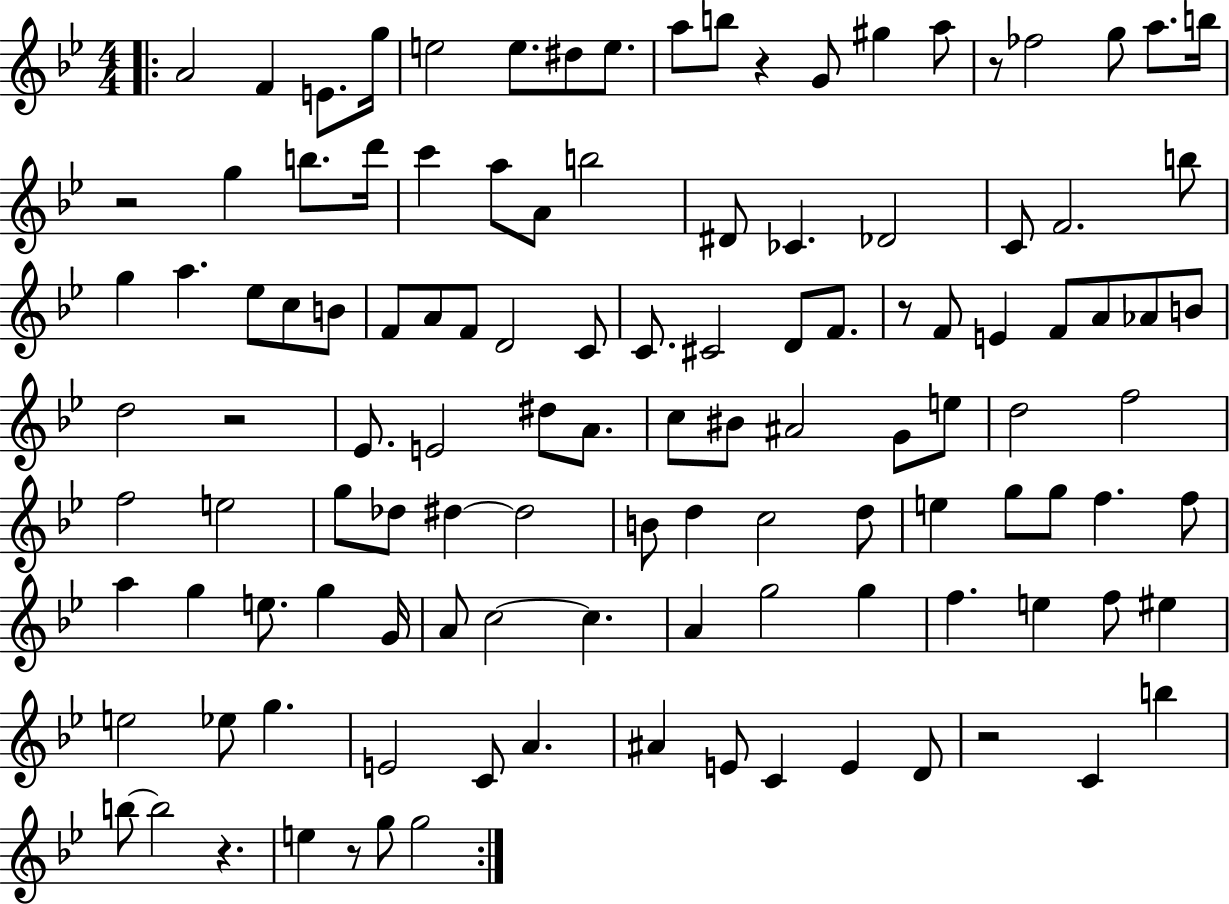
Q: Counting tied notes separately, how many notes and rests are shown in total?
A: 118